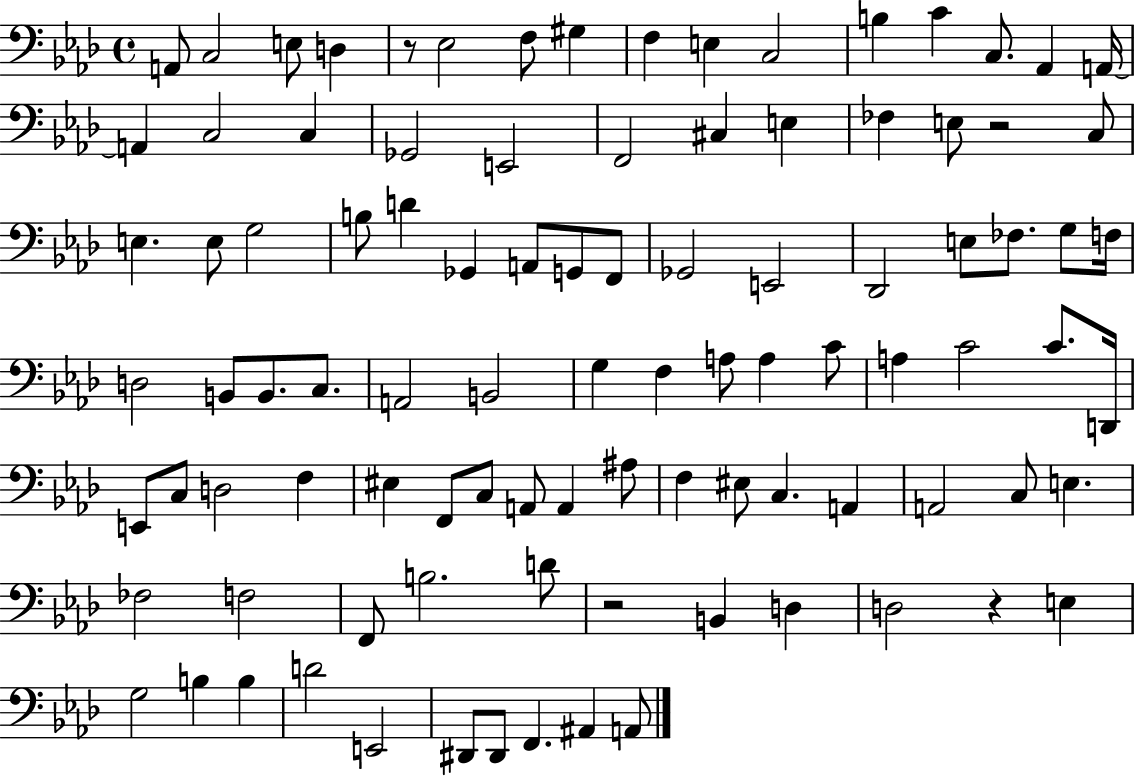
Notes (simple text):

A2/e C3/h E3/e D3/q R/e Eb3/h F3/e G#3/q F3/q E3/q C3/h B3/q C4/q C3/e. Ab2/q A2/s A2/q C3/h C3/q Gb2/h E2/h F2/h C#3/q E3/q Fb3/q E3/e R/h C3/e E3/q. E3/e G3/h B3/e D4/q Gb2/q A2/e G2/e F2/e Gb2/h E2/h Db2/h E3/e Fb3/e. G3/e F3/s D3/h B2/e B2/e. C3/e. A2/h B2/h G3/q F3/q A3/e A3/q C4/e A3/q C4/h C4/e. D2/s E2/e C3/e D3/h F3/q E#3/q F2/e C3/e A2/e A2/q A#3/e F3/q E#3/e C3/q. A2/q A2/h C3/e E3/q. Fb3/h F3/h F2/e B3/h. D4/e R/h B2/q D3/q D3/h R/q E3/q G3/h B3/q B3/q D4/h E2/h D#2/e D#2/e F2/q. A#2/q A2/e